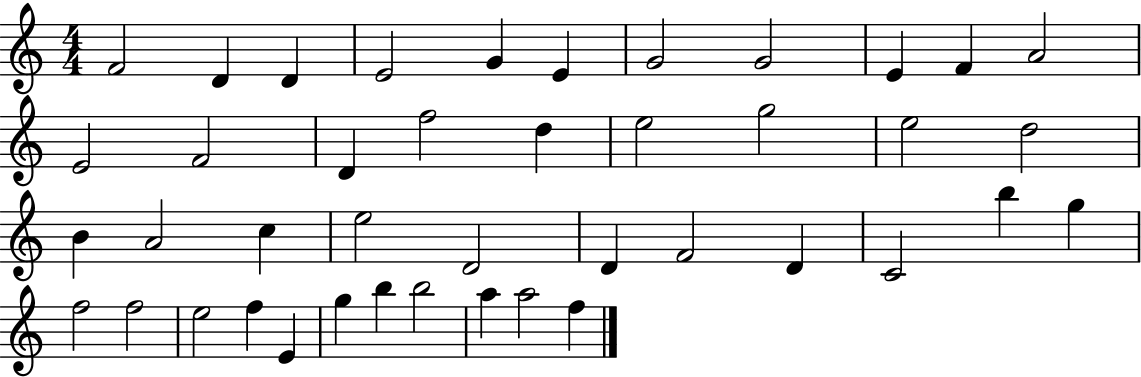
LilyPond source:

{
  \clef treble
  \numericTimeSignature
  \time 4/4
  \key c \major
  f'2 d'4 d'4 | e'2 g'4 e'4 | g'2 g'2 | e'4 f'4 a'2 | \break e'2 f'2 | d'4 f''2 d''4 | e''2 g''2 | e''2 d''2 | \break b'4 a'2 c''4 | e''2 d'2 | d'4 f'2 d'4 | c'2 b''4 g''4 | \break f''2 f''2 | e''2 f''4 e'4 | g''4 b''4 b''2 | a''4 a''2 f''4 | \break \bar "|."
}